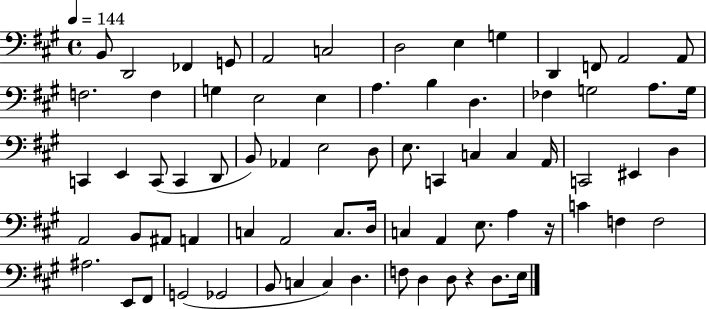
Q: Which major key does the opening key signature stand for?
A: A major